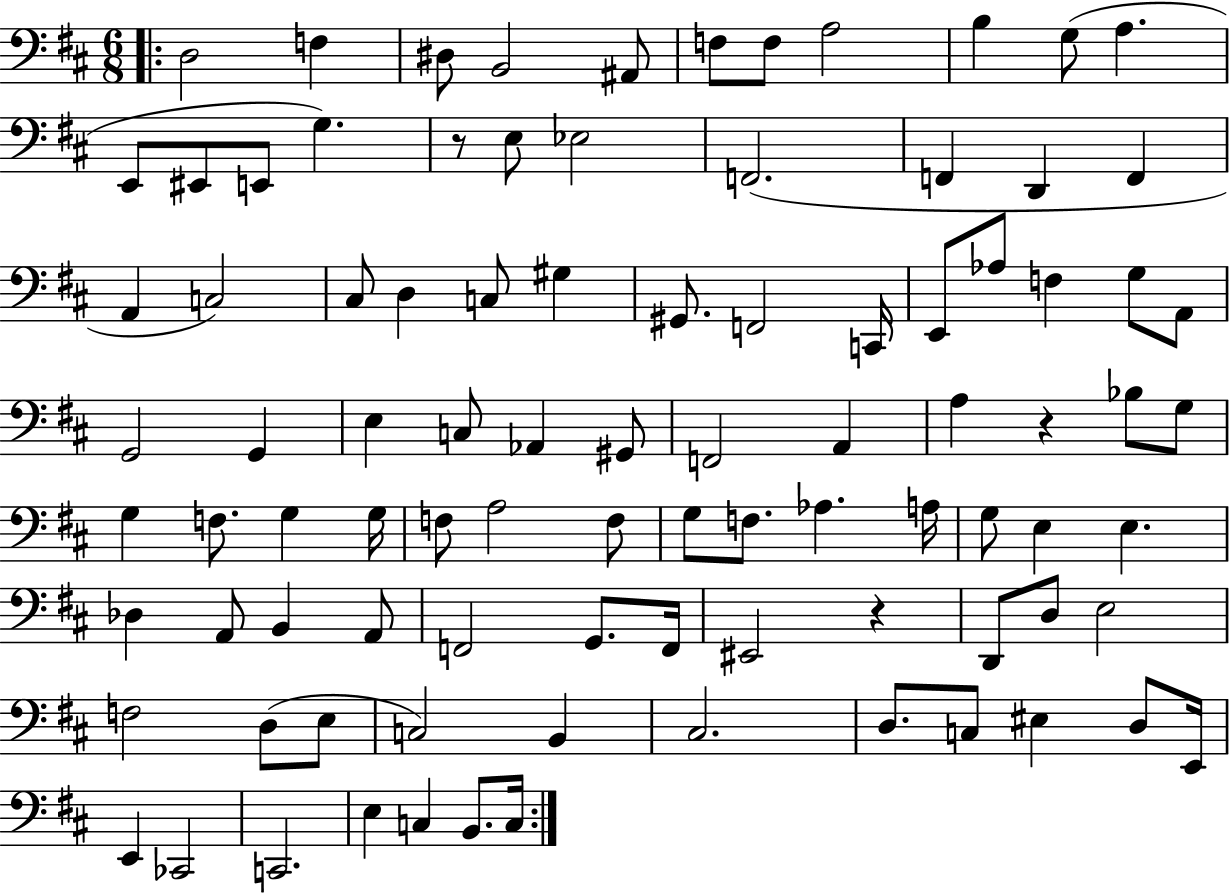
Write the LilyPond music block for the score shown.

{
  \clef bass
  \numericTimeSignature
  \time 6/8
  \key d \major
  \repeat volta 2 { \bar ".|:" d2 f4 | dis8 b,2 ais,8 | f8 f8 a2 | b4 g8( a4. | \break e,8 eis,8 e,8 g4.) | r8 e8 ees2 | f,2.( | f,4 d,4 f,4 | \break a,4 c2) | cis8 d4 c8 gis4 | gis,8. f,2 c,16 | e,8 aes8 f4 g8 a,8 | \break g,2 g,4 | e4 c8 aes,4 gis,8 | f,2 a,4 | a4 r4 bes8 g8 | \break g4 f8. g4 g16 | f8 a2 f8 | g8 f8. aes4. a16 | g8 e4 e4. | \break des4 a,8 b,4 a,8 | f,2 g,8. f,16 | eis,2 r4 | d,8 d8 e2 | \break f2 d8( e8 | c2) b,4 | cis2. | d8. c8 eis4 d8 e,16 | \break e,4 ces,2 | c,2. | e4 c4 b,8. c16 | }
}